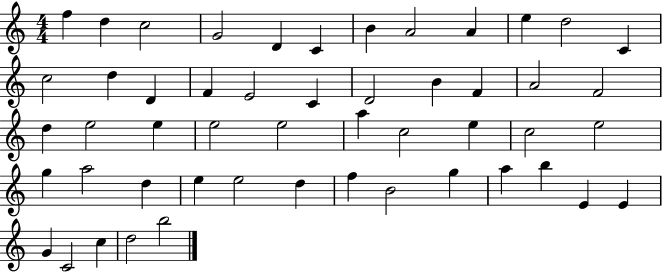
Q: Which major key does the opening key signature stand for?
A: C major